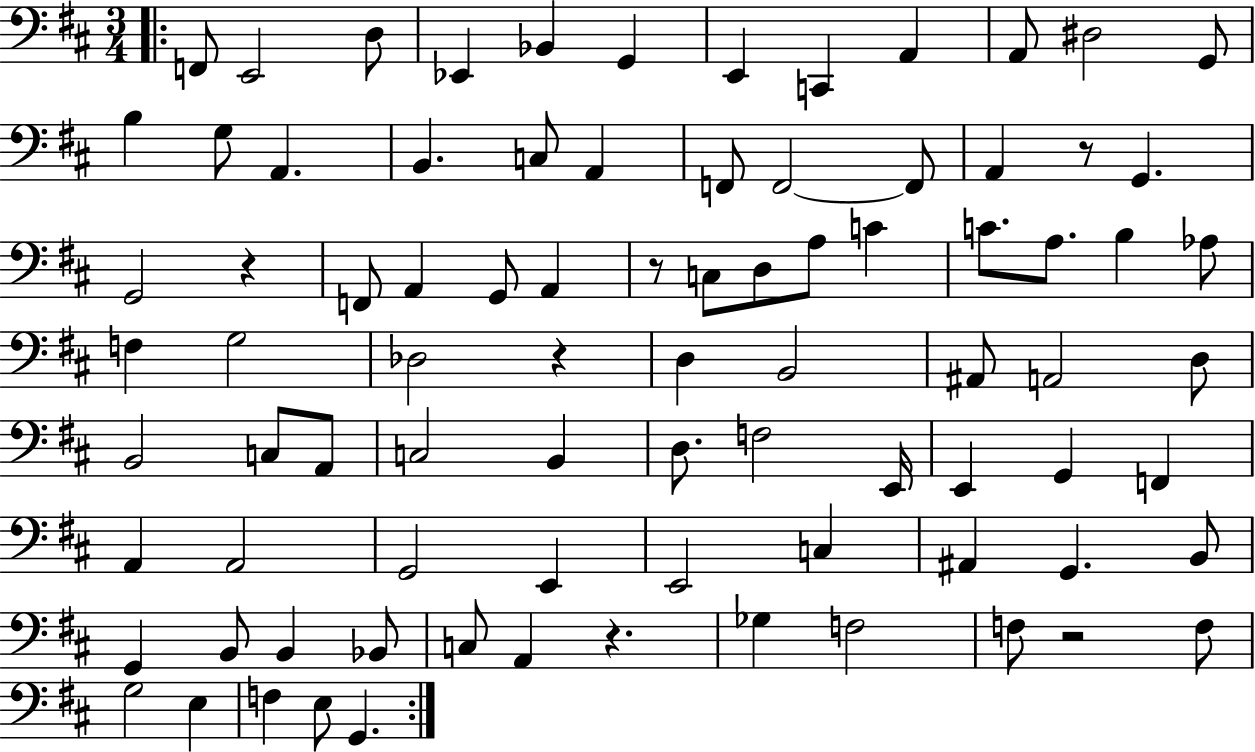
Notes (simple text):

F2/e E2/h D3/e Eb2/q Bb2/q G2/q E2/q C2/q A2/q A2/e D#3/h G2/e B3/q G3/e A2/q. B2/q. C3/e A2/q F2/e F2/h F2/e A2/q R/e G2/q. G2/h R/q F2/e A2/q G2/e A2/q R/e C3/e D3/e A3/e C4/q C4/e. A3/e. B3/q Ab3/e F3/q G3/h Db3/h R/q D3/q B2/h A#2/e A2/h D3/e B2/h C3/e A2/e C3/h B2/q D3/e. F3/h E2/s E2/q G2/q F2/q A2/q A2/h G2/h E2/q E2/h C3/q A#2/q G2/q. B2/e G2/q B2/e B2/q Bb2/e C3/e A2/q R/q. Gb3/q F3/h F3/e R/h F3/e G3/h E3/q F3/q E3/e G2/q.